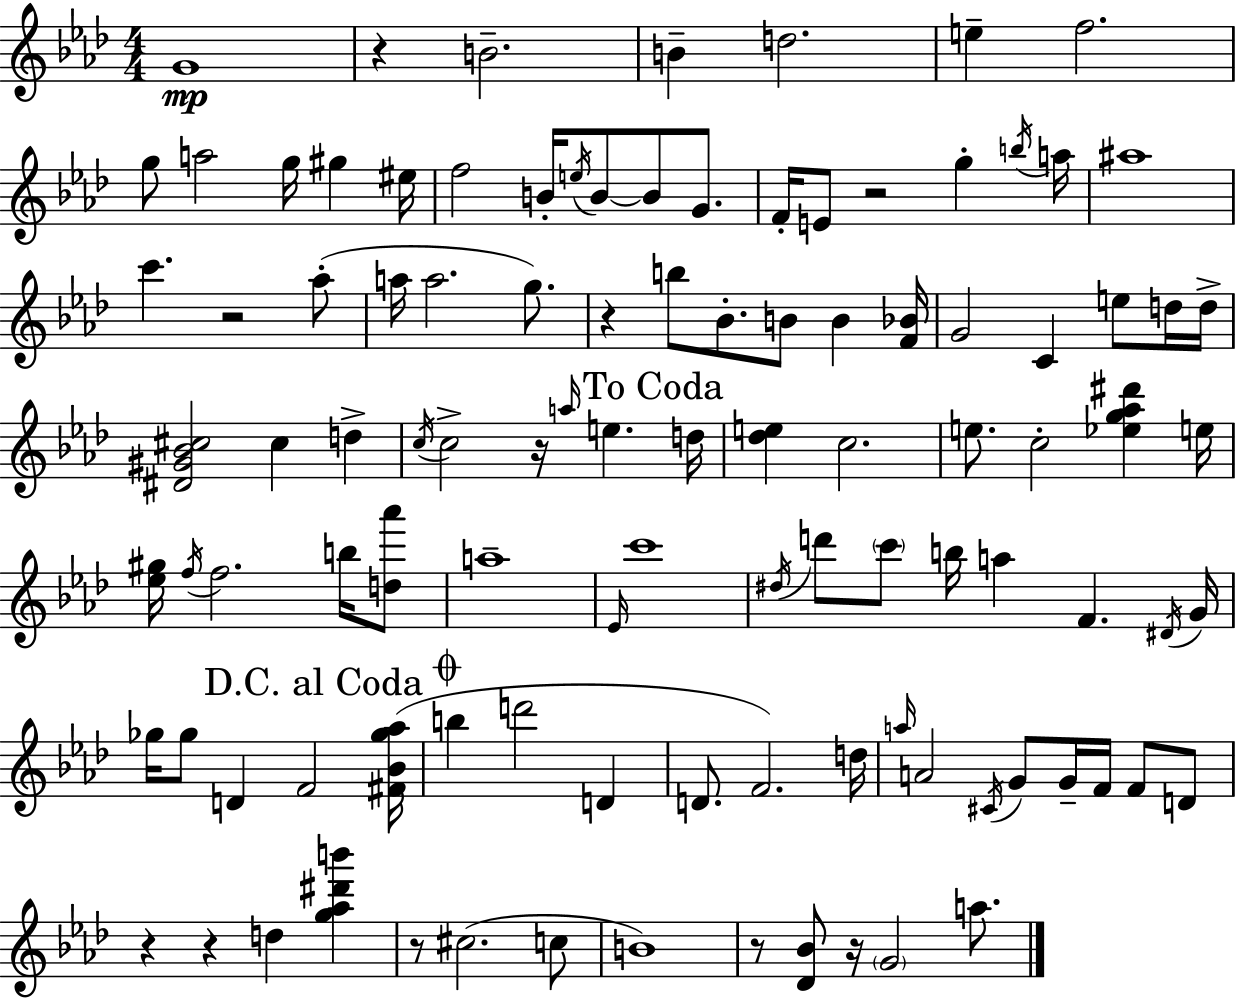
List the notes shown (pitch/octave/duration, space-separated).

G4/w R/q B4/h. B4/q D5/h. E5/q F5/h. G5/e A5/h G5/s G#5/q E#5/s F5/h B4/s {E5/s} B4/e B4/e G4/e. F4/s E4/e R/h G5/q {B5/s} A5/s A#5/w C6/q. R/h Ab5/e A5/s A5/h. G5/e. R/q B5/e Bb4/e. B4/e B4/q [F4,Bb4]/s G4/h C4/q E5/e D5/s D5/s [D#4,G#4,Bb4,C#5]/h C#5/q D5/q {C5/s} C5/h R/s {A5/s} E5/q. D5/s [Db5,E5]/q C5/h. E5/e. C5/h [Eb5,G5,Ab5,D#6]/q E5/s [Eb5,G#5]/s {F5/s} F5/h. B5/s [D5,Ab6]/e A5/w {Eb4/s} C6/w {D#5/s} D6/e C6/e B5/s A5/q F4/q. {D#4/s} G4/s Gb5/s Gb5/e D4/q F4/h [F#4,Bb4,Gb5,Ab5]/s B5/q D6/h D4/q D4/e. F4/h. D5/s {A5/s} A4/h {C#4/s} G4/e G4/s F4/s F4/e D4/e R/q R/q D5/q [G5,Ab5,D#6,B6]/q R/e C#5/h. C5/e B4/w R/e [Db4,Bb4]/e R/s G4/h A5/e.